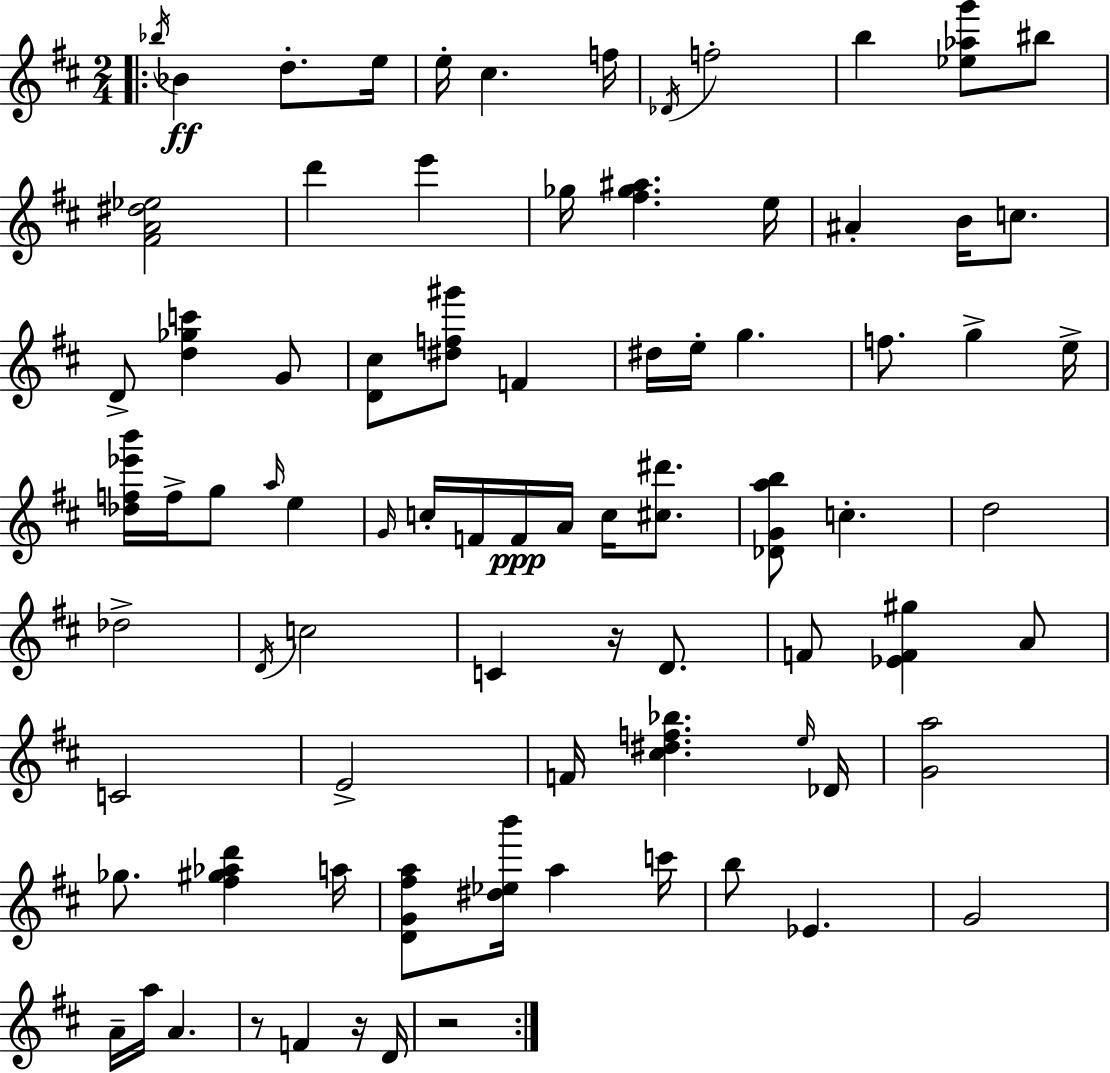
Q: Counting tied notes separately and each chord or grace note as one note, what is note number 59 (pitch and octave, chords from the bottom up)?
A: F4